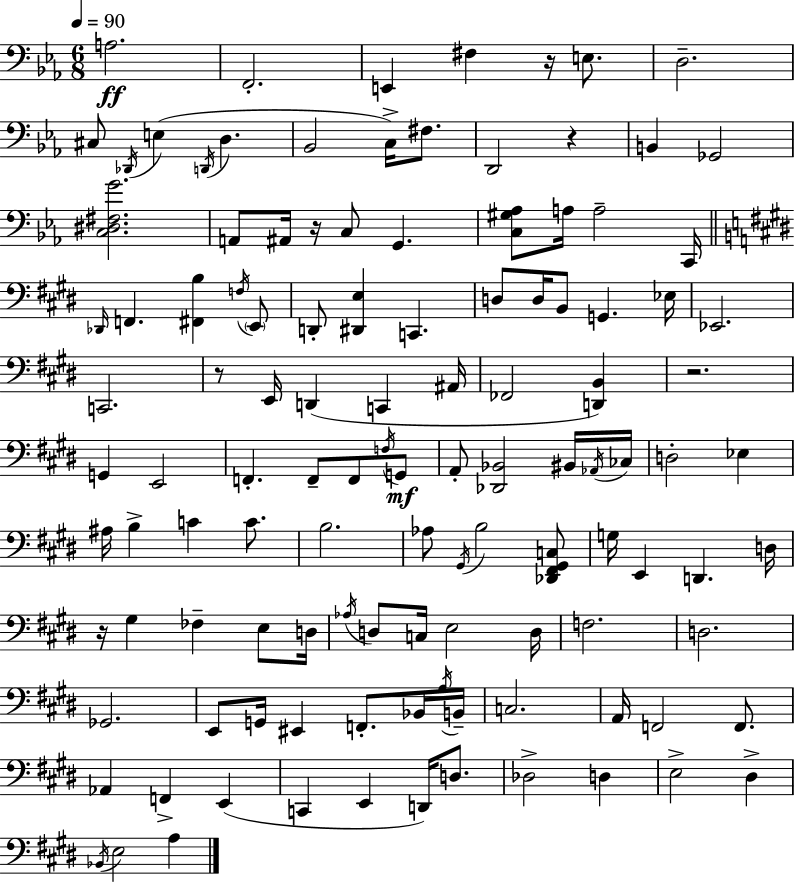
A3/h. F2/h. E2/q F#3/q R/s E3/e. D3/h. C#3/e {Db2/s} E3/q {D2/s} D3/q. Bb2/h C3/s F#3/e. D2/h R/q B2/q Gb2/h [C3,D#3,F#3,G4]/h. A2/e A#2/s R/s C3/e G2/q. [C3,G#3,Ab3]/e A3/s A3/h C2/s {Db2/s} F2/q. [F#2,B3]/q {F3/s} E2/e D2/e [D#2,E3]/q C2/q. D3/e D3/s B2/e G2/q. Eb3/s Eb2/h. C2/h. R/e E2/s D2/q C2/q A#2/s Fb2/h [D2,B2]/q R/h. G2/q E2/h F2/q. F2/e F2/e {F3/s} G2/e A2/e [Db2,Bb2]/h B#2/s {Ab2/s} Cb3/s D3/h Eb3/q A#3/s B3/q C4/q C4/e. B3/h. Ab3/e {G#2/s} B3/h [Db2,F#2,G#2,C3]/e G3/s E2/q D2/q. D3/s R/s G#3/q Fb3/q E3/e D3/s {Ab3/s} D3/e C3/s E3/h D3/s F3/h. D3/h. Gb2/h. E2/e G2/s E#2/q F2/e. Bb2/s {A3/s} B2/s C3/h. A2/s F2/h F2/e. Ab2/q F2/q E2/q C2/q E2/q D2/s D3/e. Db3/h D3/q E3/h D#3/q {Bb2/s} E3/h A3/q